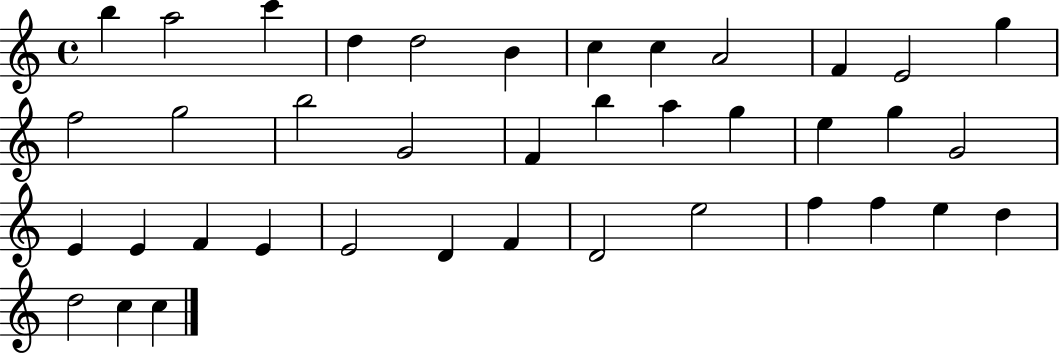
B5/q A5/h C6/q D5/q D5/h B4/q C5/q C5/q A4/h F4/q E4/h G5/q F5/h G5/h B5/h G4/h F4/q B5/q A5/q G5/q E5/q G5/q G4/h E4/q E4/q F4/q E4/q E4/h D4/q F4/q D4/h E5/h F5/q F5/q E5/q D5/q D5/h C5/q C5/q